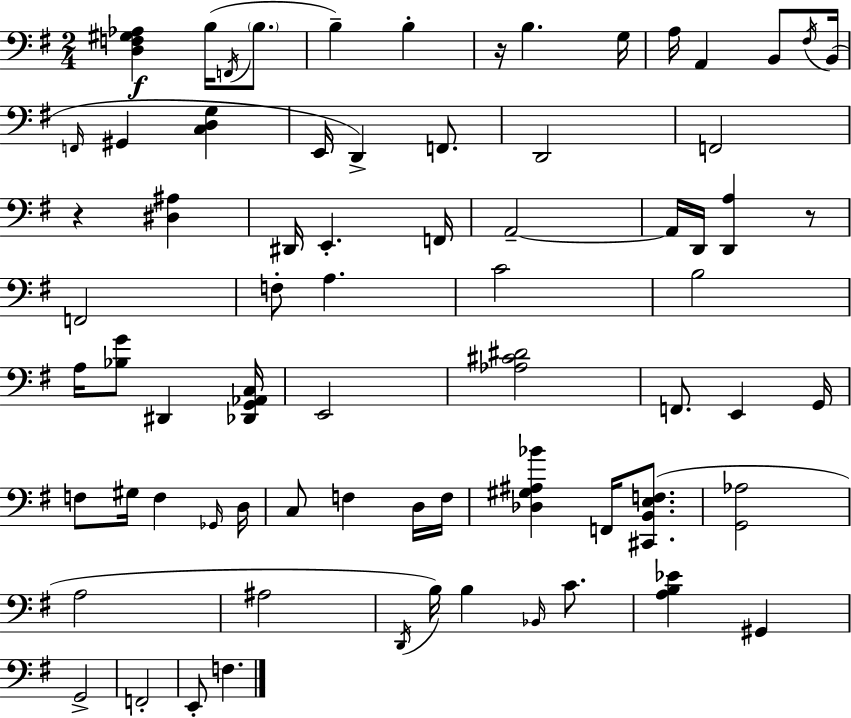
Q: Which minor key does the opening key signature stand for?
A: E minor